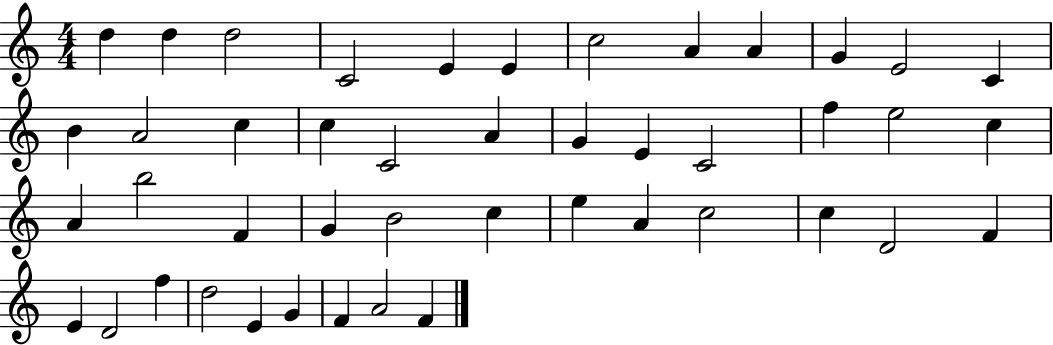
{
  \clef treble
  \numericTimeSignature
  \time 4/4
  \key c \major
  d''4 d''4 d''2 | c'2 e'4 e'4 | c''2 a'4 a'4 | g'4 e'2 c'4 | \break b'4 a'2 c''4 | c''4 c'2 a'4 | g'4 e'4 c'2 | f''4 e''2 c''4 | \break a'4 b''2 f'4 | g'4 b'2 c''4 | e''4 a'4 c''2 | c''4 d'2 f'4 | \break e'4 d'2 f''4 | d''2 e'4 g'4 | f'4 a'2 f'4 | \bar "|."
}